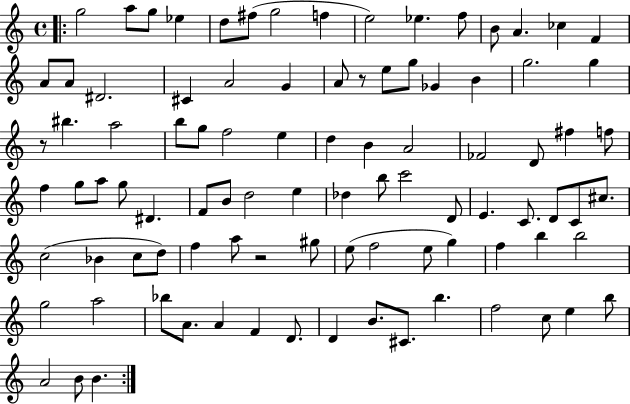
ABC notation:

X:1
T:
M:C
L:1/8
K:C
|: g4 a g _e2 | d (^f g4 =f2 | e4) _e3 f | B A3 _c2 F2 |
A A ^D6 | ^C2 A4 G2 | A z e g _G2 B2 | g6 g2 |
z ^b3 a4 | b g f4 e2 | d2 B2 A4 | _F4 D ^f2 =f |
f2 g a g ^D3 | F B d4 e2 | _d2 b c'4 =D | E3 C3/2 D C ^c3/2 |
(c4 _B2 c d) | f2 a z4 ^g | (e f4 e g2) | f2 b2 b4 |
g4 a4 | _b A3/2 A2 F2 D3/2 | D2 B3/2 ^C3/2 b3 | f4 c e2 b |
A4 B B3 :|